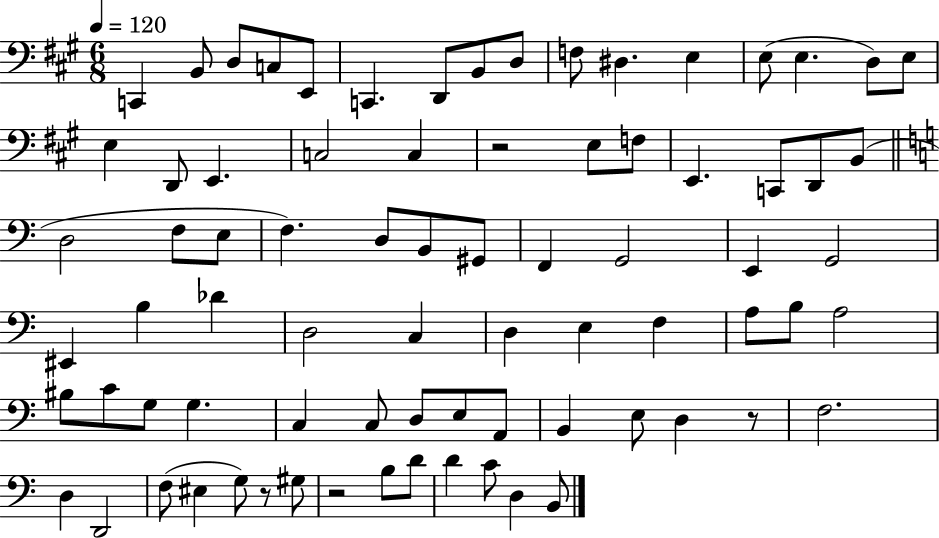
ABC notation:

X:1
T:
M:6/8
L:1/8
Q:1/4=120
K:A clef=bass
=C,,2 B,, D, =C, E,, | =C,,3 D,, B,, D, | =F, ^D,3 E,2 | (E, E,3 D,) E, |
E,2 D,, E,,3 | =C,4 =C,2 | z4 E, =F, | E,,3 =C,, D,, (B,, ||
K:Am clef=bass
D,4 F, E, | F,3) D, B,, ^G,, | F,,2 G,,4 | E,,2 G,,4 |
^E,,2 B,2 _D2 | D,4 C,2 | D,2 E,2 F,2 | A, B, A,4 |
^B, C G, G,3 | C,2 C, D, E, A,, | B,,2 E, D,2 z | F,6 |
D,2 D,,4 | (F, ^E,2 G,) z ^G, | z4 B, D | D2 C D,2 B,, |]